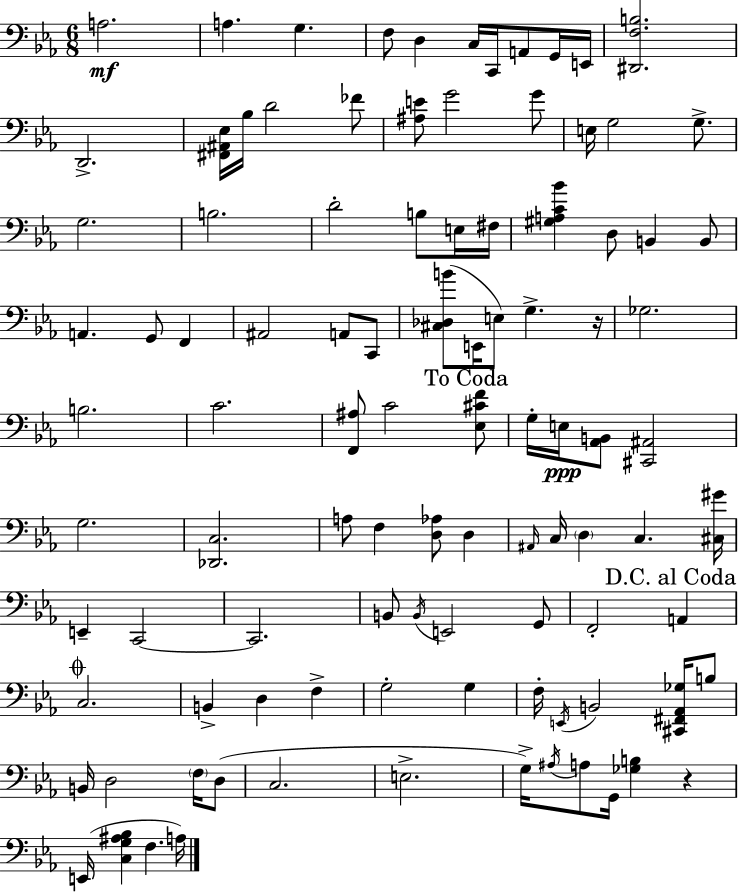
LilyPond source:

{
  \clef bass
  \numericTimeSignature
  \time 6/8
  \key c \minor
  a2.\mf | a4. g4. | f8 d4 c16 c,16 a,8 g,16 e,16 | <dis, f b>2. | \break d,2.-> | <fis, ais, ees>16 bes16 d'2 fes'8 | <ais e'>8 g'2 g'8 | e16 g2 g8.-> | \break g2. | b2. | d'2-. b8 e16 fis16 | <gis a c' bes'>4 d8 b,4 b,8 | \break a,4. g,8 f,4 | ais,2 a,8 c,8 | <cis des b'>8( e,16 e8) g4.-> r16 | ges2. | \break b2. | c'2. | <f, ais>8 c'2 <ees cis' f'>8 | \once \override Score.RehearsalMark.break-visibility = #begin-of-line-invisible \once \override Score.RehearsalMark.self-alignment-X = #RIGHT \mark "To Coda" g16-. e16\ppp <aes, b,>8 <cis, ais,>2 | \break g2. | <des, c>2. | a8 f4 <d aes>8 d4 | \grace { ais,16 } c16 \parenthesize d4 c4. <cis gis'>16 | \break e,4-- c,2~ | c,2. | b,8 \acciaccatura { b,16 } e,2 g,8 | f,2-. a,4 | \break \once \override Score.RehearsalMark.break-visibility = #begin-of-line-invisible \once \override Score.RehearsalMark.self-alignment-X = #RIGHT \mark "D.C. al Coda" <>^\markup { \musicglyph "scripts.coda" } c2. | b,4-> d4 f4-> | g2-. g4 | f16-. \acciaccatura { e,16 } b,2 <cis, fis, aes, ges>16 b8 | \break b,16 d2 \parenthesize f16 d8( | c2. | e2.-> | g16->) \acciaccatura { ais16 } a8 g,16 <ges b>4 r4 | \break e,16( <c g ais bes>4 f4. a16) | \bar "|."
}